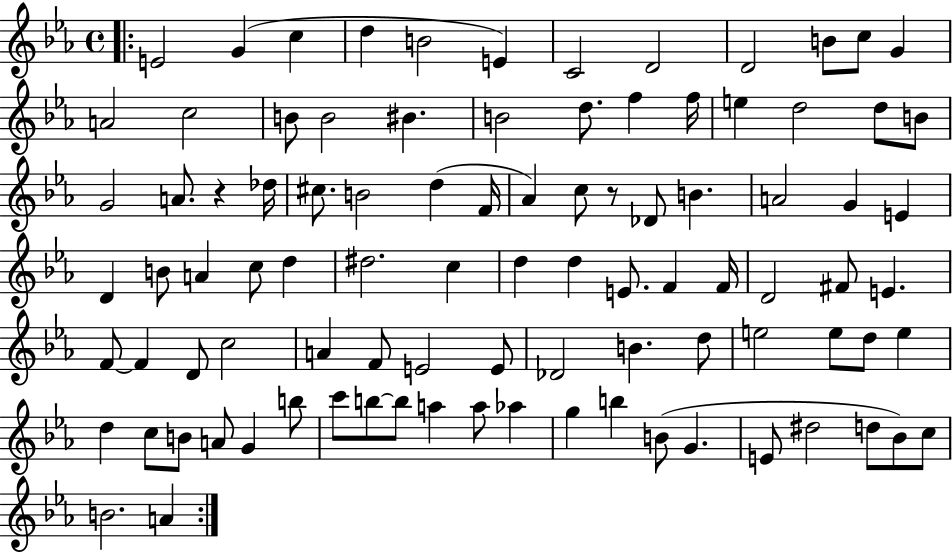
{
  \clef treble
  \time 4/4
  \defaultTimeSignature
  \key ees \major
  \repeat volta 2 { \bar ".|:" e'2 g'4( c''4 | d''4 b'2 e'4) | c'2 d'2 | d'2 b'8 c''8 g'4 | \break a'2 c''2 | b'8 b'2 bis'4. | b'2 d''8. f''4 f''16 | e''4 d''2 d''8 b'8 | \break g'2 a'8. r4 des''16 | cis''8. b'2 d''4( f'16 | aes'4) c''8 r8 des'8 b'4. | a'2 g'4 e'4 | \break d'4 b'8 a'4 c''8 d''4 | dis''2. c''4 | d''4 d''4 e'8. f'4 f'16 | d'2 fis'8 e'4. | \break f'8~ f'4 d'8 c''2 | a'4 f'8 e'2 e'8 | des'2 b'4. d''8 | e''2 e''8 d''8 e''4 | \break d''4 c''8 b'8 a'8 g'4 b''8 | c'''8 b''8~ b''8 a''4 a''8 aes''4 | g''4 b''4 b'8( g'4. | e'8 dis''2 d''8 bes'8) c''8 | \break b'2. a'4 | }
}